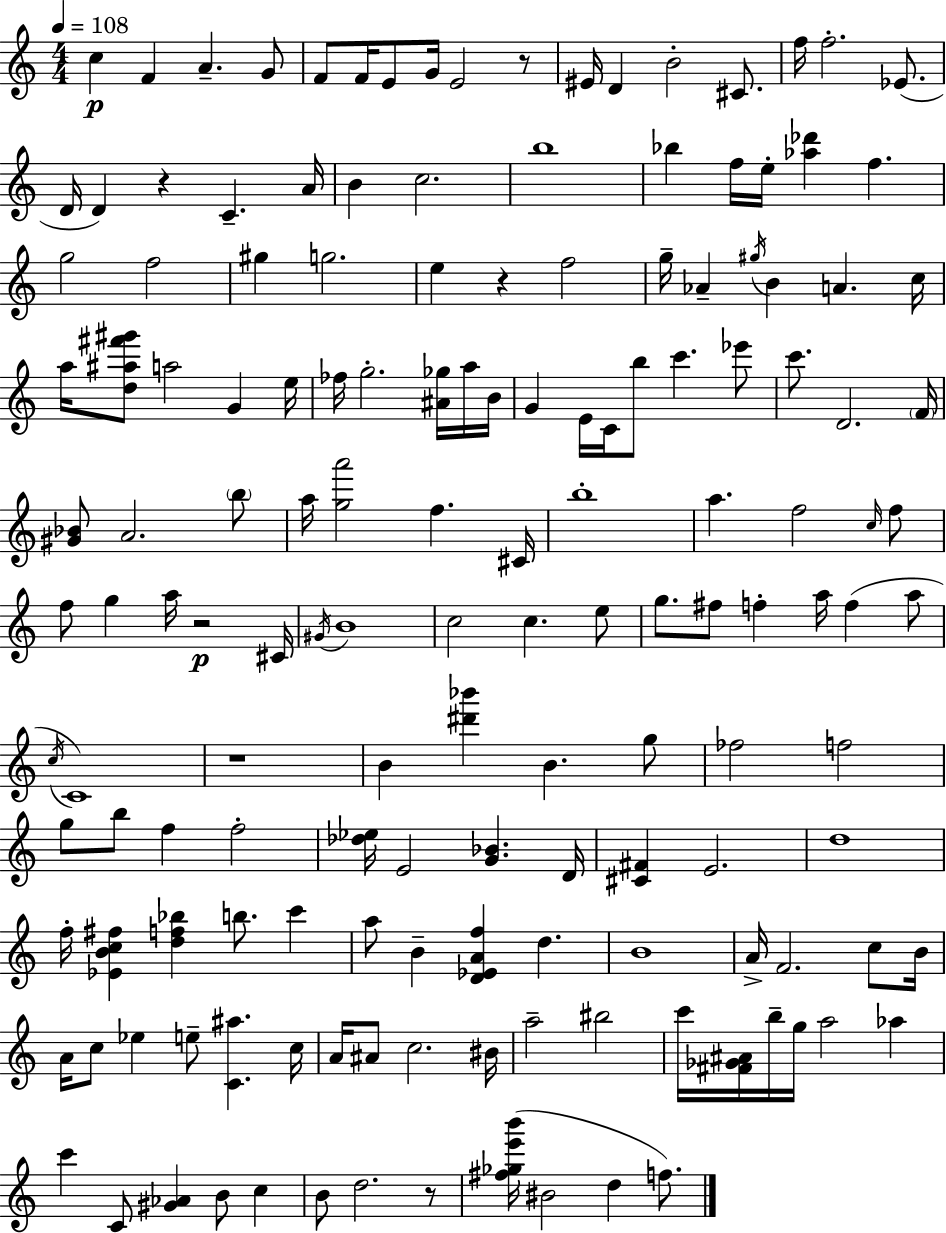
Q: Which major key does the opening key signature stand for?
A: C major